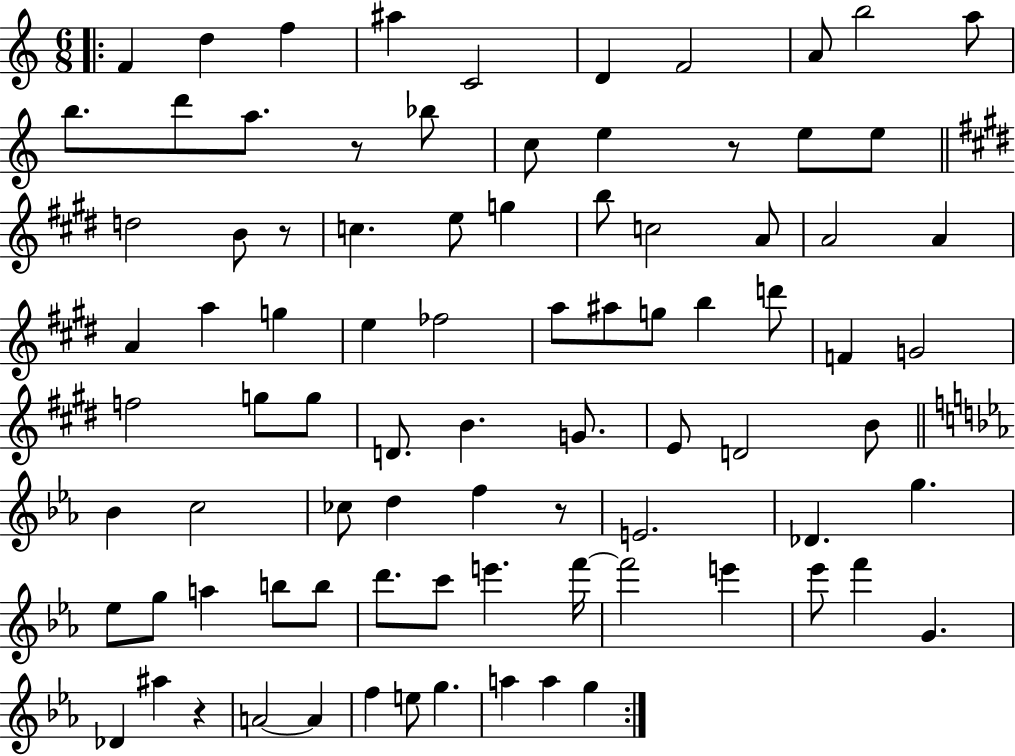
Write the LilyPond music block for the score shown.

{
  \clef treble
  \numericTimeSignature
  \time 6/8
  \key c \major
  \repeat volta 2 { \bar ".|:" f'4 d''4 f''4 | ais''4 c'2 | d'4 f'2 | a'8 b''2 a''8 | \break b''8. d'''8 a''8. r8 bes''8 | c''8 e''4 r8 e''8 e''8 | \bar "||" \break \key e \major d''2 b'8 r8 | c''4. e''8 g''4 | b''8 c''2 a'8 | a'2 a'4 | \break a'4 a''4 g''4 | e''4 fes''2 | a''8 ais''8 g''8 b''4 d'''8 | f'4 g'2 | \break f''2 g''8 g''8 | d'8. b'4. g'8. | e'8 d'2 b'8 | \bar "||" \break \key c \minor bes'4 c''2 | ces''8 d''4 f''4 r8 | e'2. | des'4. g''4. | \break ees''8 g''8 a''4 b''8 b''8 | d'''8. c'''8 e'''4. f'''16~ | f'''2 e'''4 | ees'''8 f'''4 g'4. | \break des'4 ais''4 r4 | a'2~ a'4 | f''4 e''8 g''4. | a''4 a''4 g''4 | \break }
}